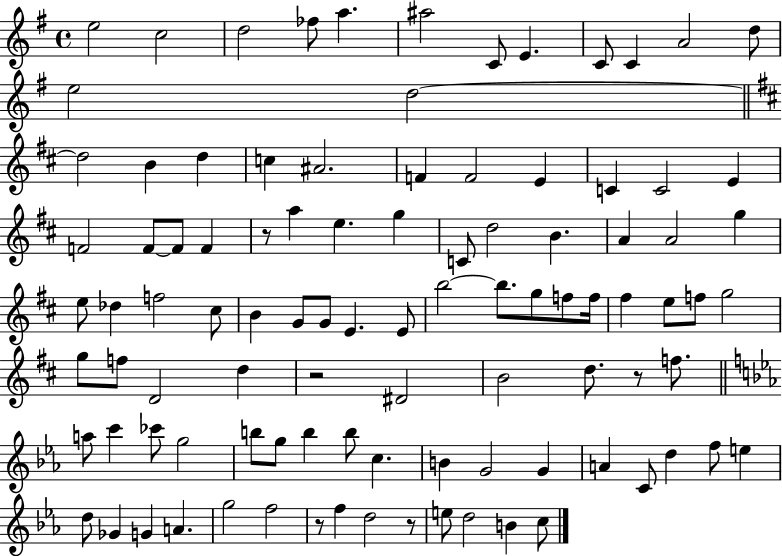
E5/h C5/h D5/h Fb5/e A5/q. A#5/h C4/e E4/q. C4/e C4/q A4/h D5/e E5/h D5/h D5/h B4/q D5/q C5/q A#4/h. F4/q F4/h E4/q C4/q C4/h E4/q F4/h F4/e F4/e F4/q R/e A5/q E5/q. G5/q C4/e D5/h B4/q. A4/q A4/h G5/q E5/e Db5/q F5/h C#5/e B4/q G4/e G4/e E4/q. E4/e B5/h B5/e. G5/e F5/e F5/s F#5/q E5/e F5/e G5/h G5/e F5/e D4/h D5/q R/h D#4/h B4/h D5/e. R/e F5/e. A5/e C6/q Cb6/e G5/h B5/e G5/e B5/q B5/e C5/q. B4/q G4/h G4/q A4/q C4/e D5/q F5/e E5/q D5/e Gb4/q G4/q A4/q. G5/h F5/h R/e F5/q D5/h R/e E5/e D5/h B4/q C5/e